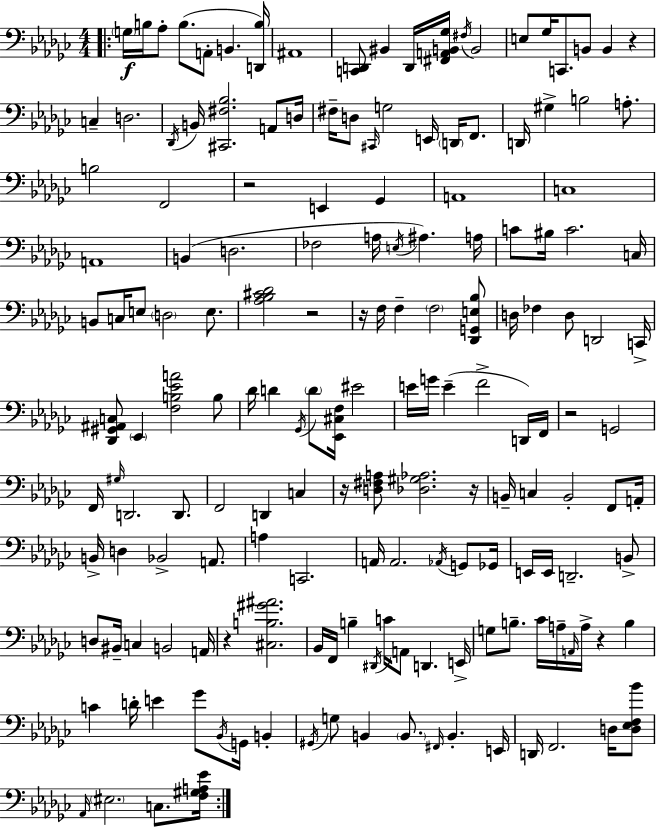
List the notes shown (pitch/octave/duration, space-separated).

G3/s B3/s Ab3/e B3/e. A2/e B2/q. [D2,B3]/s A#2/w [C2,D2]/e B#2/q D2/s [F#2,A2,B2,Gb3]/s {F#3/s} B2/h E3/e Gb3/s C2/e. B2/e B2/q R/q C3/q D3/h. {Db2/s} B2/s [C#2,F#3,Bb3]/h. A2/e D3/s F#3/s D3/e {C#2/s} G3/h E2/s D2/s F2/e. D2/s G#3/q B3/h A3/e. B3/h F2/h R/h E2/q Gb2/q A2/w C3/w A2/w B2/q D3/h. Fb3/h A3/s {E3/s} A#3/q. A3/s C4/e B#3/s C4/h. C3/s B2/e C3/s E3/e D3/h E3/e. [Ab3,Bb3,C#4,Db4]/h R/h R/s F3/s F3/q F3/h [Db2,G2,E3,Bb3]/e D3/s Fb3/q D3/e D2/h C2/s [Db2,G#2,A#2,C3]/e Eb2/q [F3,B3,Eb4,A4]/h B3/e Db4/s D4/q {Gb2/s} D4/e [Eb2,C#3,F3]/s E#4/h E4/s G4/s E4/q F4/h D2/s F2/s R/h G2/h F2/s {G#3/s} D2/h. D2/e. F2/h D2/q C3/q R/s [D3,F#3,A3]/e [Db3,G#3,Ab3]/h. R/s B2/s C3/q B2/h F2/e A2/s B2/s D3/q Bb2/h A2/e. A3/q C2/h. A2/s A2/h. {Ab2/s} G2/e Gb2/s E2/s E2/s D2/h. B2/e D3/e B#2/s C3/q B2/h A2/s R/q [C#3,B3,G#4,A#4]/h. Bb2/s F2/s B3/q {D#2/s} C4/s A2/e D2/q. E2/s G3/e B3/e. Cb4/s A3/s {A2/s} A3/s R/q B3/q C4/q D4/s E4/q Gb4/e {Bb2/s} G2/s B2/q {G#2/s} G3/e B2/q B2/e. {F#2/s} B2/q. E2/s D2/s F2/h. D3/s [D3,Eb3,F3,Bb4]/e {Ab2/s} E#3/h. C3/e. [F3,G#3,A3,Eb4]/s